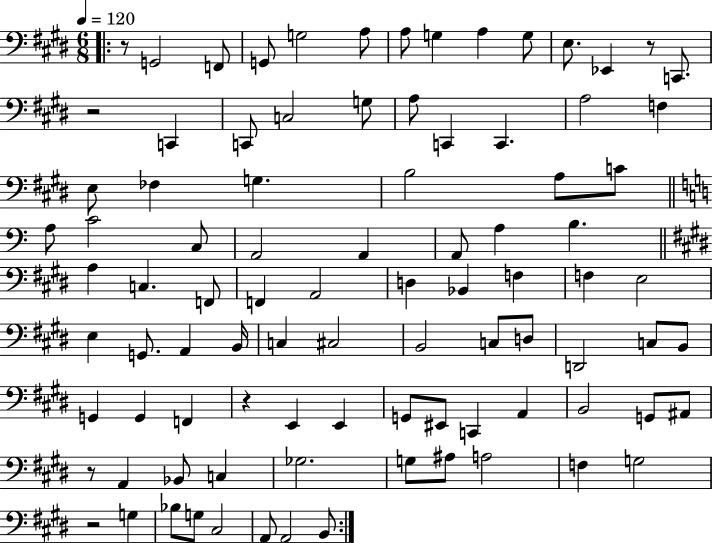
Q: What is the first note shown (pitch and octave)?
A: G2